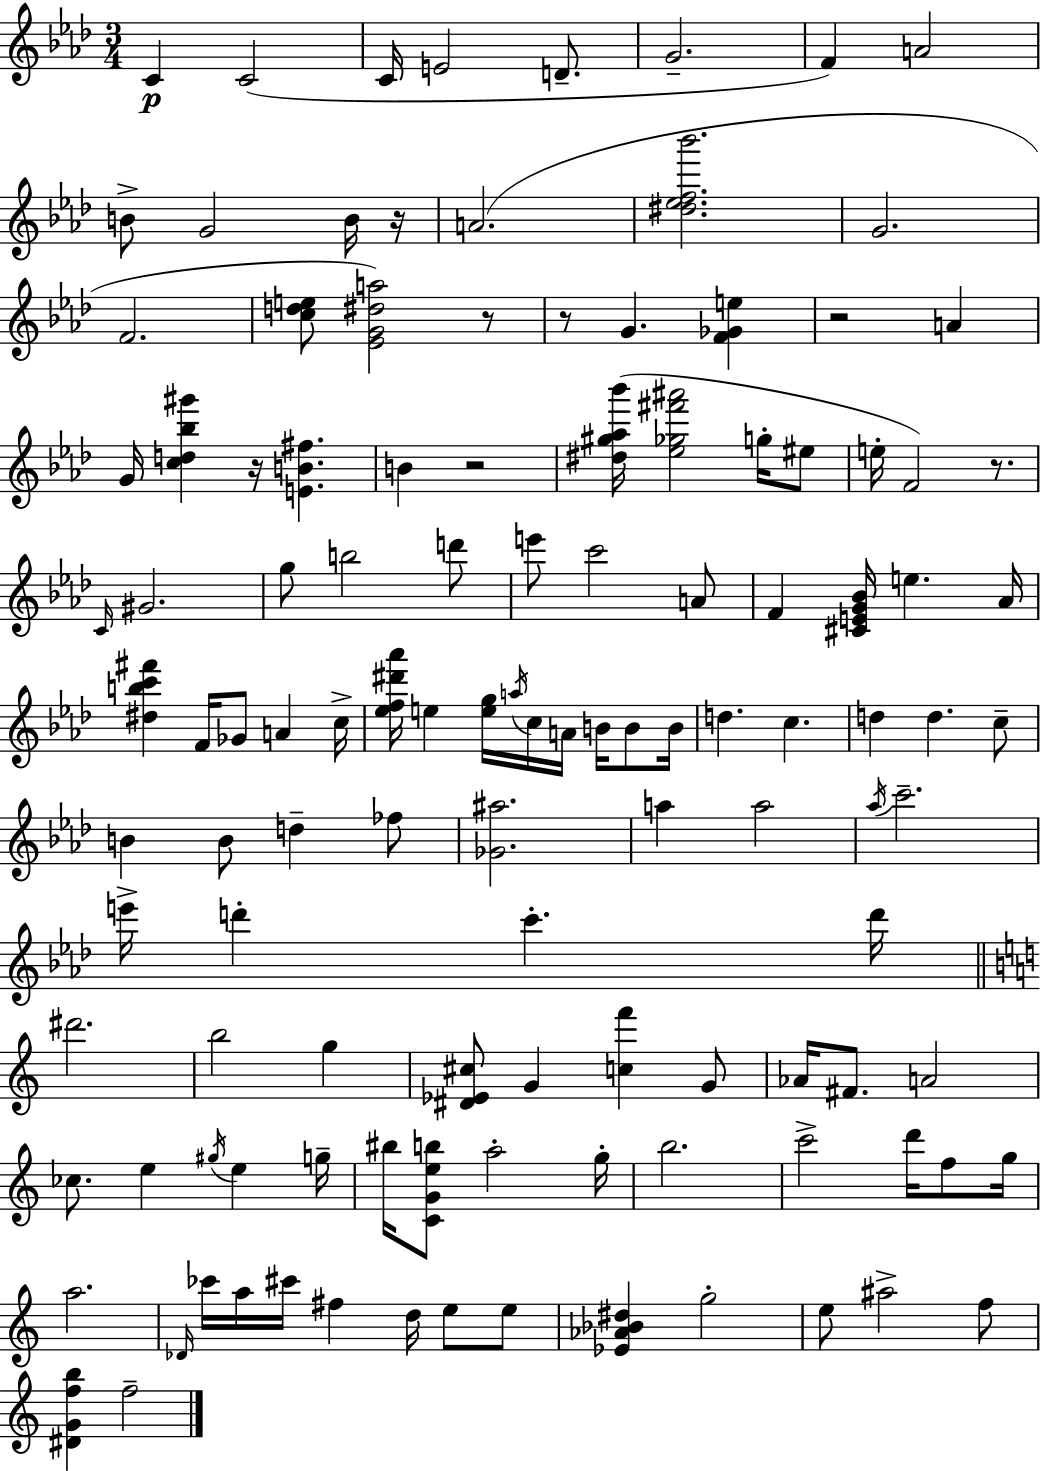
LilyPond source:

{
  \clef treble
  \numericTimeSignature
  \time 3/4
  \key f \minor
  c'4\p c'2( | c'16 e'2 d'8.-- | g'2.-- | f'4) a'2 | \break b'8-> g'2 b'16 r16 | a'2.( | <dis'' ees'' f'' bes'''>2. | g'2. | \break f'2. | <c'' d'' e''>8 <ees' g' dis'' a''>2) r8 | r8 g'4. <f' ges' e''>4 | r2 a'4 | \break g'16 <c'' d'' bes'' gis'''>4 r16 <e' b' fis''>4. | b'4 r2 | <dis'' gis'' aes'' bes'''>16( <ees'' ges'' fis''' ais'''>2 g''16-. eis''8 | e''16-. f'2) r8. | \break \grace { c'16 } gis'2. | g''8 b''2 d'''8 | e'''8 c'''2 a'8 | f'4 <cis' e' g' bes'>16 e''4. aes'16 | \break <dis'' b'' c''' fis'''>4 f'16 ges'8 a'4 c''16-> | <ees'' f'' dis''' aes'''>16 e''4 <e'' g''>16 \acciaccatura { a''16 } c''16 a'16 b'16 b'8 b'16 | d''4. c''4. | d''4 d''4. c''8-- | \break b'4 b'8 d''4-- fes''8 | <ges' ais''>2. | a''4 a''2 | \acciaccatura { aes''16 } c'''2.-- | \break e'''16-> d'''4-. c'''4.-. d'''16 | \bar "||" \break \key c \major dis'''2. | b''2 g''4 | <dis' ees' cis''>8 g'4 <c'' f'''>4 g'8 | aes'16 fis'8. a'2 | \break ces''8. e''4 \acciaccatura { gis''16 } e''4 g''16-- | bis''16 <c' g' e'' b''>8 a''2-. g''16-. | b''2. | c'''2-> d'''16 f''8 g''16 | \break a''2. | \grace { des'16 } ces'''16 a''16 cis'''16 fis''4 d''16 e''8 e''8 | <ees' aes' bes' dis''>4 g''2-. | e''8 ais''2-> f''8 | \break <dis' g' f'' b''>4 f''2-- | \bar "|."
}